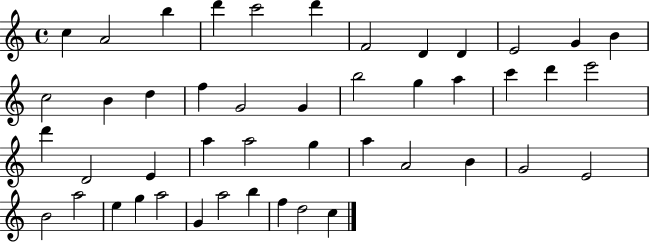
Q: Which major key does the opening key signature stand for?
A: C major